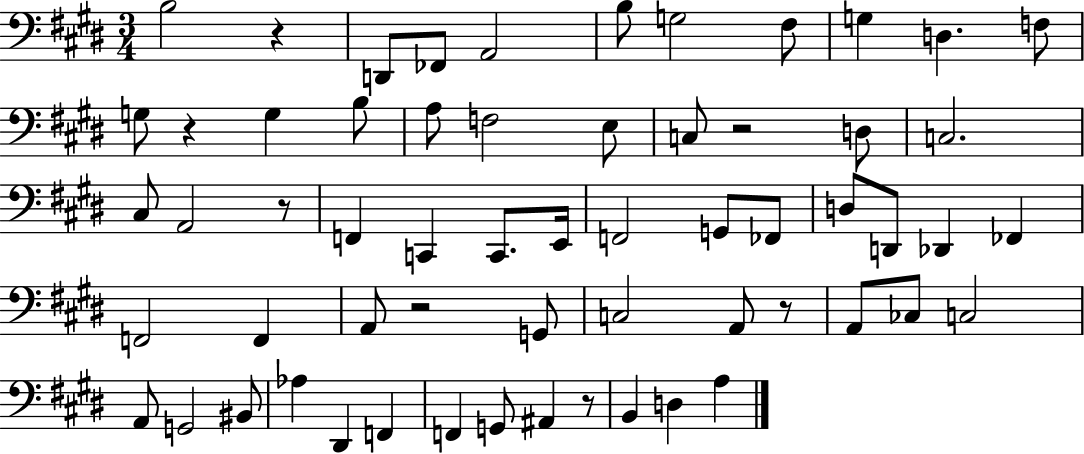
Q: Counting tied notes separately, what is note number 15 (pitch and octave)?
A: F3